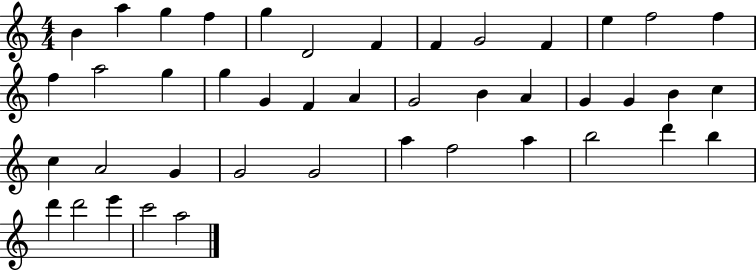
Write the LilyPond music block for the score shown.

{
  \clef treble
  \numericTimeSignature
  \time 4/4
  \key c \major
  b'4 a''4 g''4 f''4 | g''4 d'2 f'4 | f'4 g'2 f'4 | e''4 f''2 f''4 | \break f''4 a''2 g''4 | g''4 g'4 f'4 a'4 | g'2 b'4 a'4 | g'4 g'4 b'4 c''4 | \break c''4 a'2 g'4 | g'2 g'2 | a''4 f''2 a''4 | b''2 d'''4 b''4 | \break d'''4 d'''2 e'''4 | c'''2 a''2 | \bar "|."
}